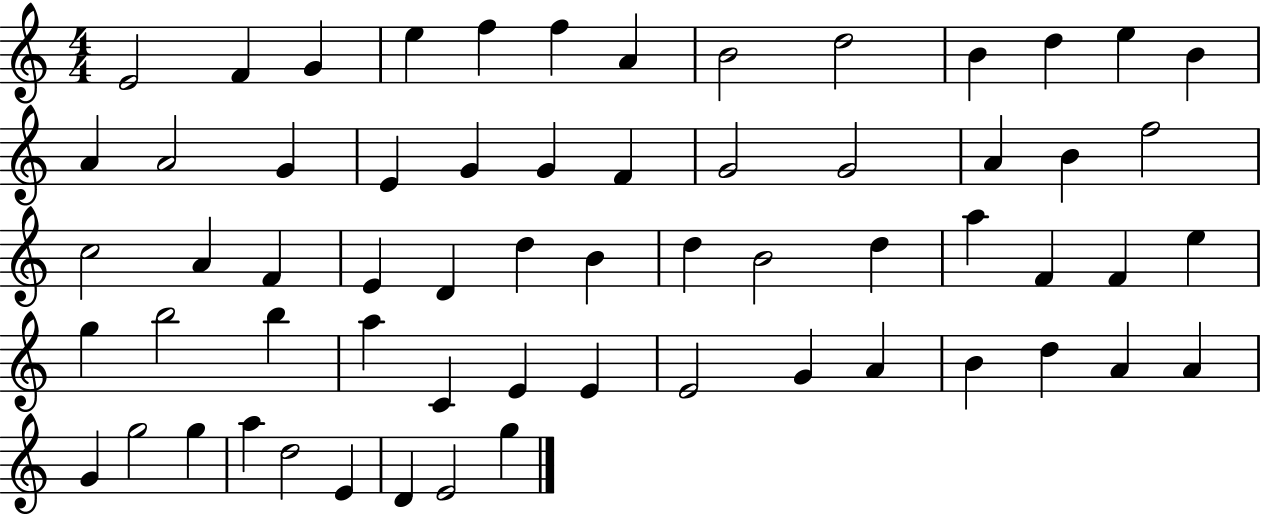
{
  \clef treble
  \numericTimeSignature
  \time 4/4
  \key c \major
  e'2 f'4 g'4 | e''4 f''4 f''4 a'4 | b'2 d''2 | b'4 d''4 e''4 b'4 | \break a'4 a'2 g'4 | e'4 g'4 g'4 f'4 | g'2 g'2 | a'4 b'4 f''2 | \break c''2 a'4 f'4 | e'4 d'4 d''4 b'4 | d''4 b'2 d''4 | a''4 f'4 f'4 e''4 | \break g''4 b''2 b''4 | a''4 c'4 e'4 e'4 | e'2 g'4 a'4 | b'4 d''4 a'4 a'4 | \break g'4 g''2 g''4 | a''4 d''2 e'4 | d'4 e'2 g''4 | \bar "|."
}